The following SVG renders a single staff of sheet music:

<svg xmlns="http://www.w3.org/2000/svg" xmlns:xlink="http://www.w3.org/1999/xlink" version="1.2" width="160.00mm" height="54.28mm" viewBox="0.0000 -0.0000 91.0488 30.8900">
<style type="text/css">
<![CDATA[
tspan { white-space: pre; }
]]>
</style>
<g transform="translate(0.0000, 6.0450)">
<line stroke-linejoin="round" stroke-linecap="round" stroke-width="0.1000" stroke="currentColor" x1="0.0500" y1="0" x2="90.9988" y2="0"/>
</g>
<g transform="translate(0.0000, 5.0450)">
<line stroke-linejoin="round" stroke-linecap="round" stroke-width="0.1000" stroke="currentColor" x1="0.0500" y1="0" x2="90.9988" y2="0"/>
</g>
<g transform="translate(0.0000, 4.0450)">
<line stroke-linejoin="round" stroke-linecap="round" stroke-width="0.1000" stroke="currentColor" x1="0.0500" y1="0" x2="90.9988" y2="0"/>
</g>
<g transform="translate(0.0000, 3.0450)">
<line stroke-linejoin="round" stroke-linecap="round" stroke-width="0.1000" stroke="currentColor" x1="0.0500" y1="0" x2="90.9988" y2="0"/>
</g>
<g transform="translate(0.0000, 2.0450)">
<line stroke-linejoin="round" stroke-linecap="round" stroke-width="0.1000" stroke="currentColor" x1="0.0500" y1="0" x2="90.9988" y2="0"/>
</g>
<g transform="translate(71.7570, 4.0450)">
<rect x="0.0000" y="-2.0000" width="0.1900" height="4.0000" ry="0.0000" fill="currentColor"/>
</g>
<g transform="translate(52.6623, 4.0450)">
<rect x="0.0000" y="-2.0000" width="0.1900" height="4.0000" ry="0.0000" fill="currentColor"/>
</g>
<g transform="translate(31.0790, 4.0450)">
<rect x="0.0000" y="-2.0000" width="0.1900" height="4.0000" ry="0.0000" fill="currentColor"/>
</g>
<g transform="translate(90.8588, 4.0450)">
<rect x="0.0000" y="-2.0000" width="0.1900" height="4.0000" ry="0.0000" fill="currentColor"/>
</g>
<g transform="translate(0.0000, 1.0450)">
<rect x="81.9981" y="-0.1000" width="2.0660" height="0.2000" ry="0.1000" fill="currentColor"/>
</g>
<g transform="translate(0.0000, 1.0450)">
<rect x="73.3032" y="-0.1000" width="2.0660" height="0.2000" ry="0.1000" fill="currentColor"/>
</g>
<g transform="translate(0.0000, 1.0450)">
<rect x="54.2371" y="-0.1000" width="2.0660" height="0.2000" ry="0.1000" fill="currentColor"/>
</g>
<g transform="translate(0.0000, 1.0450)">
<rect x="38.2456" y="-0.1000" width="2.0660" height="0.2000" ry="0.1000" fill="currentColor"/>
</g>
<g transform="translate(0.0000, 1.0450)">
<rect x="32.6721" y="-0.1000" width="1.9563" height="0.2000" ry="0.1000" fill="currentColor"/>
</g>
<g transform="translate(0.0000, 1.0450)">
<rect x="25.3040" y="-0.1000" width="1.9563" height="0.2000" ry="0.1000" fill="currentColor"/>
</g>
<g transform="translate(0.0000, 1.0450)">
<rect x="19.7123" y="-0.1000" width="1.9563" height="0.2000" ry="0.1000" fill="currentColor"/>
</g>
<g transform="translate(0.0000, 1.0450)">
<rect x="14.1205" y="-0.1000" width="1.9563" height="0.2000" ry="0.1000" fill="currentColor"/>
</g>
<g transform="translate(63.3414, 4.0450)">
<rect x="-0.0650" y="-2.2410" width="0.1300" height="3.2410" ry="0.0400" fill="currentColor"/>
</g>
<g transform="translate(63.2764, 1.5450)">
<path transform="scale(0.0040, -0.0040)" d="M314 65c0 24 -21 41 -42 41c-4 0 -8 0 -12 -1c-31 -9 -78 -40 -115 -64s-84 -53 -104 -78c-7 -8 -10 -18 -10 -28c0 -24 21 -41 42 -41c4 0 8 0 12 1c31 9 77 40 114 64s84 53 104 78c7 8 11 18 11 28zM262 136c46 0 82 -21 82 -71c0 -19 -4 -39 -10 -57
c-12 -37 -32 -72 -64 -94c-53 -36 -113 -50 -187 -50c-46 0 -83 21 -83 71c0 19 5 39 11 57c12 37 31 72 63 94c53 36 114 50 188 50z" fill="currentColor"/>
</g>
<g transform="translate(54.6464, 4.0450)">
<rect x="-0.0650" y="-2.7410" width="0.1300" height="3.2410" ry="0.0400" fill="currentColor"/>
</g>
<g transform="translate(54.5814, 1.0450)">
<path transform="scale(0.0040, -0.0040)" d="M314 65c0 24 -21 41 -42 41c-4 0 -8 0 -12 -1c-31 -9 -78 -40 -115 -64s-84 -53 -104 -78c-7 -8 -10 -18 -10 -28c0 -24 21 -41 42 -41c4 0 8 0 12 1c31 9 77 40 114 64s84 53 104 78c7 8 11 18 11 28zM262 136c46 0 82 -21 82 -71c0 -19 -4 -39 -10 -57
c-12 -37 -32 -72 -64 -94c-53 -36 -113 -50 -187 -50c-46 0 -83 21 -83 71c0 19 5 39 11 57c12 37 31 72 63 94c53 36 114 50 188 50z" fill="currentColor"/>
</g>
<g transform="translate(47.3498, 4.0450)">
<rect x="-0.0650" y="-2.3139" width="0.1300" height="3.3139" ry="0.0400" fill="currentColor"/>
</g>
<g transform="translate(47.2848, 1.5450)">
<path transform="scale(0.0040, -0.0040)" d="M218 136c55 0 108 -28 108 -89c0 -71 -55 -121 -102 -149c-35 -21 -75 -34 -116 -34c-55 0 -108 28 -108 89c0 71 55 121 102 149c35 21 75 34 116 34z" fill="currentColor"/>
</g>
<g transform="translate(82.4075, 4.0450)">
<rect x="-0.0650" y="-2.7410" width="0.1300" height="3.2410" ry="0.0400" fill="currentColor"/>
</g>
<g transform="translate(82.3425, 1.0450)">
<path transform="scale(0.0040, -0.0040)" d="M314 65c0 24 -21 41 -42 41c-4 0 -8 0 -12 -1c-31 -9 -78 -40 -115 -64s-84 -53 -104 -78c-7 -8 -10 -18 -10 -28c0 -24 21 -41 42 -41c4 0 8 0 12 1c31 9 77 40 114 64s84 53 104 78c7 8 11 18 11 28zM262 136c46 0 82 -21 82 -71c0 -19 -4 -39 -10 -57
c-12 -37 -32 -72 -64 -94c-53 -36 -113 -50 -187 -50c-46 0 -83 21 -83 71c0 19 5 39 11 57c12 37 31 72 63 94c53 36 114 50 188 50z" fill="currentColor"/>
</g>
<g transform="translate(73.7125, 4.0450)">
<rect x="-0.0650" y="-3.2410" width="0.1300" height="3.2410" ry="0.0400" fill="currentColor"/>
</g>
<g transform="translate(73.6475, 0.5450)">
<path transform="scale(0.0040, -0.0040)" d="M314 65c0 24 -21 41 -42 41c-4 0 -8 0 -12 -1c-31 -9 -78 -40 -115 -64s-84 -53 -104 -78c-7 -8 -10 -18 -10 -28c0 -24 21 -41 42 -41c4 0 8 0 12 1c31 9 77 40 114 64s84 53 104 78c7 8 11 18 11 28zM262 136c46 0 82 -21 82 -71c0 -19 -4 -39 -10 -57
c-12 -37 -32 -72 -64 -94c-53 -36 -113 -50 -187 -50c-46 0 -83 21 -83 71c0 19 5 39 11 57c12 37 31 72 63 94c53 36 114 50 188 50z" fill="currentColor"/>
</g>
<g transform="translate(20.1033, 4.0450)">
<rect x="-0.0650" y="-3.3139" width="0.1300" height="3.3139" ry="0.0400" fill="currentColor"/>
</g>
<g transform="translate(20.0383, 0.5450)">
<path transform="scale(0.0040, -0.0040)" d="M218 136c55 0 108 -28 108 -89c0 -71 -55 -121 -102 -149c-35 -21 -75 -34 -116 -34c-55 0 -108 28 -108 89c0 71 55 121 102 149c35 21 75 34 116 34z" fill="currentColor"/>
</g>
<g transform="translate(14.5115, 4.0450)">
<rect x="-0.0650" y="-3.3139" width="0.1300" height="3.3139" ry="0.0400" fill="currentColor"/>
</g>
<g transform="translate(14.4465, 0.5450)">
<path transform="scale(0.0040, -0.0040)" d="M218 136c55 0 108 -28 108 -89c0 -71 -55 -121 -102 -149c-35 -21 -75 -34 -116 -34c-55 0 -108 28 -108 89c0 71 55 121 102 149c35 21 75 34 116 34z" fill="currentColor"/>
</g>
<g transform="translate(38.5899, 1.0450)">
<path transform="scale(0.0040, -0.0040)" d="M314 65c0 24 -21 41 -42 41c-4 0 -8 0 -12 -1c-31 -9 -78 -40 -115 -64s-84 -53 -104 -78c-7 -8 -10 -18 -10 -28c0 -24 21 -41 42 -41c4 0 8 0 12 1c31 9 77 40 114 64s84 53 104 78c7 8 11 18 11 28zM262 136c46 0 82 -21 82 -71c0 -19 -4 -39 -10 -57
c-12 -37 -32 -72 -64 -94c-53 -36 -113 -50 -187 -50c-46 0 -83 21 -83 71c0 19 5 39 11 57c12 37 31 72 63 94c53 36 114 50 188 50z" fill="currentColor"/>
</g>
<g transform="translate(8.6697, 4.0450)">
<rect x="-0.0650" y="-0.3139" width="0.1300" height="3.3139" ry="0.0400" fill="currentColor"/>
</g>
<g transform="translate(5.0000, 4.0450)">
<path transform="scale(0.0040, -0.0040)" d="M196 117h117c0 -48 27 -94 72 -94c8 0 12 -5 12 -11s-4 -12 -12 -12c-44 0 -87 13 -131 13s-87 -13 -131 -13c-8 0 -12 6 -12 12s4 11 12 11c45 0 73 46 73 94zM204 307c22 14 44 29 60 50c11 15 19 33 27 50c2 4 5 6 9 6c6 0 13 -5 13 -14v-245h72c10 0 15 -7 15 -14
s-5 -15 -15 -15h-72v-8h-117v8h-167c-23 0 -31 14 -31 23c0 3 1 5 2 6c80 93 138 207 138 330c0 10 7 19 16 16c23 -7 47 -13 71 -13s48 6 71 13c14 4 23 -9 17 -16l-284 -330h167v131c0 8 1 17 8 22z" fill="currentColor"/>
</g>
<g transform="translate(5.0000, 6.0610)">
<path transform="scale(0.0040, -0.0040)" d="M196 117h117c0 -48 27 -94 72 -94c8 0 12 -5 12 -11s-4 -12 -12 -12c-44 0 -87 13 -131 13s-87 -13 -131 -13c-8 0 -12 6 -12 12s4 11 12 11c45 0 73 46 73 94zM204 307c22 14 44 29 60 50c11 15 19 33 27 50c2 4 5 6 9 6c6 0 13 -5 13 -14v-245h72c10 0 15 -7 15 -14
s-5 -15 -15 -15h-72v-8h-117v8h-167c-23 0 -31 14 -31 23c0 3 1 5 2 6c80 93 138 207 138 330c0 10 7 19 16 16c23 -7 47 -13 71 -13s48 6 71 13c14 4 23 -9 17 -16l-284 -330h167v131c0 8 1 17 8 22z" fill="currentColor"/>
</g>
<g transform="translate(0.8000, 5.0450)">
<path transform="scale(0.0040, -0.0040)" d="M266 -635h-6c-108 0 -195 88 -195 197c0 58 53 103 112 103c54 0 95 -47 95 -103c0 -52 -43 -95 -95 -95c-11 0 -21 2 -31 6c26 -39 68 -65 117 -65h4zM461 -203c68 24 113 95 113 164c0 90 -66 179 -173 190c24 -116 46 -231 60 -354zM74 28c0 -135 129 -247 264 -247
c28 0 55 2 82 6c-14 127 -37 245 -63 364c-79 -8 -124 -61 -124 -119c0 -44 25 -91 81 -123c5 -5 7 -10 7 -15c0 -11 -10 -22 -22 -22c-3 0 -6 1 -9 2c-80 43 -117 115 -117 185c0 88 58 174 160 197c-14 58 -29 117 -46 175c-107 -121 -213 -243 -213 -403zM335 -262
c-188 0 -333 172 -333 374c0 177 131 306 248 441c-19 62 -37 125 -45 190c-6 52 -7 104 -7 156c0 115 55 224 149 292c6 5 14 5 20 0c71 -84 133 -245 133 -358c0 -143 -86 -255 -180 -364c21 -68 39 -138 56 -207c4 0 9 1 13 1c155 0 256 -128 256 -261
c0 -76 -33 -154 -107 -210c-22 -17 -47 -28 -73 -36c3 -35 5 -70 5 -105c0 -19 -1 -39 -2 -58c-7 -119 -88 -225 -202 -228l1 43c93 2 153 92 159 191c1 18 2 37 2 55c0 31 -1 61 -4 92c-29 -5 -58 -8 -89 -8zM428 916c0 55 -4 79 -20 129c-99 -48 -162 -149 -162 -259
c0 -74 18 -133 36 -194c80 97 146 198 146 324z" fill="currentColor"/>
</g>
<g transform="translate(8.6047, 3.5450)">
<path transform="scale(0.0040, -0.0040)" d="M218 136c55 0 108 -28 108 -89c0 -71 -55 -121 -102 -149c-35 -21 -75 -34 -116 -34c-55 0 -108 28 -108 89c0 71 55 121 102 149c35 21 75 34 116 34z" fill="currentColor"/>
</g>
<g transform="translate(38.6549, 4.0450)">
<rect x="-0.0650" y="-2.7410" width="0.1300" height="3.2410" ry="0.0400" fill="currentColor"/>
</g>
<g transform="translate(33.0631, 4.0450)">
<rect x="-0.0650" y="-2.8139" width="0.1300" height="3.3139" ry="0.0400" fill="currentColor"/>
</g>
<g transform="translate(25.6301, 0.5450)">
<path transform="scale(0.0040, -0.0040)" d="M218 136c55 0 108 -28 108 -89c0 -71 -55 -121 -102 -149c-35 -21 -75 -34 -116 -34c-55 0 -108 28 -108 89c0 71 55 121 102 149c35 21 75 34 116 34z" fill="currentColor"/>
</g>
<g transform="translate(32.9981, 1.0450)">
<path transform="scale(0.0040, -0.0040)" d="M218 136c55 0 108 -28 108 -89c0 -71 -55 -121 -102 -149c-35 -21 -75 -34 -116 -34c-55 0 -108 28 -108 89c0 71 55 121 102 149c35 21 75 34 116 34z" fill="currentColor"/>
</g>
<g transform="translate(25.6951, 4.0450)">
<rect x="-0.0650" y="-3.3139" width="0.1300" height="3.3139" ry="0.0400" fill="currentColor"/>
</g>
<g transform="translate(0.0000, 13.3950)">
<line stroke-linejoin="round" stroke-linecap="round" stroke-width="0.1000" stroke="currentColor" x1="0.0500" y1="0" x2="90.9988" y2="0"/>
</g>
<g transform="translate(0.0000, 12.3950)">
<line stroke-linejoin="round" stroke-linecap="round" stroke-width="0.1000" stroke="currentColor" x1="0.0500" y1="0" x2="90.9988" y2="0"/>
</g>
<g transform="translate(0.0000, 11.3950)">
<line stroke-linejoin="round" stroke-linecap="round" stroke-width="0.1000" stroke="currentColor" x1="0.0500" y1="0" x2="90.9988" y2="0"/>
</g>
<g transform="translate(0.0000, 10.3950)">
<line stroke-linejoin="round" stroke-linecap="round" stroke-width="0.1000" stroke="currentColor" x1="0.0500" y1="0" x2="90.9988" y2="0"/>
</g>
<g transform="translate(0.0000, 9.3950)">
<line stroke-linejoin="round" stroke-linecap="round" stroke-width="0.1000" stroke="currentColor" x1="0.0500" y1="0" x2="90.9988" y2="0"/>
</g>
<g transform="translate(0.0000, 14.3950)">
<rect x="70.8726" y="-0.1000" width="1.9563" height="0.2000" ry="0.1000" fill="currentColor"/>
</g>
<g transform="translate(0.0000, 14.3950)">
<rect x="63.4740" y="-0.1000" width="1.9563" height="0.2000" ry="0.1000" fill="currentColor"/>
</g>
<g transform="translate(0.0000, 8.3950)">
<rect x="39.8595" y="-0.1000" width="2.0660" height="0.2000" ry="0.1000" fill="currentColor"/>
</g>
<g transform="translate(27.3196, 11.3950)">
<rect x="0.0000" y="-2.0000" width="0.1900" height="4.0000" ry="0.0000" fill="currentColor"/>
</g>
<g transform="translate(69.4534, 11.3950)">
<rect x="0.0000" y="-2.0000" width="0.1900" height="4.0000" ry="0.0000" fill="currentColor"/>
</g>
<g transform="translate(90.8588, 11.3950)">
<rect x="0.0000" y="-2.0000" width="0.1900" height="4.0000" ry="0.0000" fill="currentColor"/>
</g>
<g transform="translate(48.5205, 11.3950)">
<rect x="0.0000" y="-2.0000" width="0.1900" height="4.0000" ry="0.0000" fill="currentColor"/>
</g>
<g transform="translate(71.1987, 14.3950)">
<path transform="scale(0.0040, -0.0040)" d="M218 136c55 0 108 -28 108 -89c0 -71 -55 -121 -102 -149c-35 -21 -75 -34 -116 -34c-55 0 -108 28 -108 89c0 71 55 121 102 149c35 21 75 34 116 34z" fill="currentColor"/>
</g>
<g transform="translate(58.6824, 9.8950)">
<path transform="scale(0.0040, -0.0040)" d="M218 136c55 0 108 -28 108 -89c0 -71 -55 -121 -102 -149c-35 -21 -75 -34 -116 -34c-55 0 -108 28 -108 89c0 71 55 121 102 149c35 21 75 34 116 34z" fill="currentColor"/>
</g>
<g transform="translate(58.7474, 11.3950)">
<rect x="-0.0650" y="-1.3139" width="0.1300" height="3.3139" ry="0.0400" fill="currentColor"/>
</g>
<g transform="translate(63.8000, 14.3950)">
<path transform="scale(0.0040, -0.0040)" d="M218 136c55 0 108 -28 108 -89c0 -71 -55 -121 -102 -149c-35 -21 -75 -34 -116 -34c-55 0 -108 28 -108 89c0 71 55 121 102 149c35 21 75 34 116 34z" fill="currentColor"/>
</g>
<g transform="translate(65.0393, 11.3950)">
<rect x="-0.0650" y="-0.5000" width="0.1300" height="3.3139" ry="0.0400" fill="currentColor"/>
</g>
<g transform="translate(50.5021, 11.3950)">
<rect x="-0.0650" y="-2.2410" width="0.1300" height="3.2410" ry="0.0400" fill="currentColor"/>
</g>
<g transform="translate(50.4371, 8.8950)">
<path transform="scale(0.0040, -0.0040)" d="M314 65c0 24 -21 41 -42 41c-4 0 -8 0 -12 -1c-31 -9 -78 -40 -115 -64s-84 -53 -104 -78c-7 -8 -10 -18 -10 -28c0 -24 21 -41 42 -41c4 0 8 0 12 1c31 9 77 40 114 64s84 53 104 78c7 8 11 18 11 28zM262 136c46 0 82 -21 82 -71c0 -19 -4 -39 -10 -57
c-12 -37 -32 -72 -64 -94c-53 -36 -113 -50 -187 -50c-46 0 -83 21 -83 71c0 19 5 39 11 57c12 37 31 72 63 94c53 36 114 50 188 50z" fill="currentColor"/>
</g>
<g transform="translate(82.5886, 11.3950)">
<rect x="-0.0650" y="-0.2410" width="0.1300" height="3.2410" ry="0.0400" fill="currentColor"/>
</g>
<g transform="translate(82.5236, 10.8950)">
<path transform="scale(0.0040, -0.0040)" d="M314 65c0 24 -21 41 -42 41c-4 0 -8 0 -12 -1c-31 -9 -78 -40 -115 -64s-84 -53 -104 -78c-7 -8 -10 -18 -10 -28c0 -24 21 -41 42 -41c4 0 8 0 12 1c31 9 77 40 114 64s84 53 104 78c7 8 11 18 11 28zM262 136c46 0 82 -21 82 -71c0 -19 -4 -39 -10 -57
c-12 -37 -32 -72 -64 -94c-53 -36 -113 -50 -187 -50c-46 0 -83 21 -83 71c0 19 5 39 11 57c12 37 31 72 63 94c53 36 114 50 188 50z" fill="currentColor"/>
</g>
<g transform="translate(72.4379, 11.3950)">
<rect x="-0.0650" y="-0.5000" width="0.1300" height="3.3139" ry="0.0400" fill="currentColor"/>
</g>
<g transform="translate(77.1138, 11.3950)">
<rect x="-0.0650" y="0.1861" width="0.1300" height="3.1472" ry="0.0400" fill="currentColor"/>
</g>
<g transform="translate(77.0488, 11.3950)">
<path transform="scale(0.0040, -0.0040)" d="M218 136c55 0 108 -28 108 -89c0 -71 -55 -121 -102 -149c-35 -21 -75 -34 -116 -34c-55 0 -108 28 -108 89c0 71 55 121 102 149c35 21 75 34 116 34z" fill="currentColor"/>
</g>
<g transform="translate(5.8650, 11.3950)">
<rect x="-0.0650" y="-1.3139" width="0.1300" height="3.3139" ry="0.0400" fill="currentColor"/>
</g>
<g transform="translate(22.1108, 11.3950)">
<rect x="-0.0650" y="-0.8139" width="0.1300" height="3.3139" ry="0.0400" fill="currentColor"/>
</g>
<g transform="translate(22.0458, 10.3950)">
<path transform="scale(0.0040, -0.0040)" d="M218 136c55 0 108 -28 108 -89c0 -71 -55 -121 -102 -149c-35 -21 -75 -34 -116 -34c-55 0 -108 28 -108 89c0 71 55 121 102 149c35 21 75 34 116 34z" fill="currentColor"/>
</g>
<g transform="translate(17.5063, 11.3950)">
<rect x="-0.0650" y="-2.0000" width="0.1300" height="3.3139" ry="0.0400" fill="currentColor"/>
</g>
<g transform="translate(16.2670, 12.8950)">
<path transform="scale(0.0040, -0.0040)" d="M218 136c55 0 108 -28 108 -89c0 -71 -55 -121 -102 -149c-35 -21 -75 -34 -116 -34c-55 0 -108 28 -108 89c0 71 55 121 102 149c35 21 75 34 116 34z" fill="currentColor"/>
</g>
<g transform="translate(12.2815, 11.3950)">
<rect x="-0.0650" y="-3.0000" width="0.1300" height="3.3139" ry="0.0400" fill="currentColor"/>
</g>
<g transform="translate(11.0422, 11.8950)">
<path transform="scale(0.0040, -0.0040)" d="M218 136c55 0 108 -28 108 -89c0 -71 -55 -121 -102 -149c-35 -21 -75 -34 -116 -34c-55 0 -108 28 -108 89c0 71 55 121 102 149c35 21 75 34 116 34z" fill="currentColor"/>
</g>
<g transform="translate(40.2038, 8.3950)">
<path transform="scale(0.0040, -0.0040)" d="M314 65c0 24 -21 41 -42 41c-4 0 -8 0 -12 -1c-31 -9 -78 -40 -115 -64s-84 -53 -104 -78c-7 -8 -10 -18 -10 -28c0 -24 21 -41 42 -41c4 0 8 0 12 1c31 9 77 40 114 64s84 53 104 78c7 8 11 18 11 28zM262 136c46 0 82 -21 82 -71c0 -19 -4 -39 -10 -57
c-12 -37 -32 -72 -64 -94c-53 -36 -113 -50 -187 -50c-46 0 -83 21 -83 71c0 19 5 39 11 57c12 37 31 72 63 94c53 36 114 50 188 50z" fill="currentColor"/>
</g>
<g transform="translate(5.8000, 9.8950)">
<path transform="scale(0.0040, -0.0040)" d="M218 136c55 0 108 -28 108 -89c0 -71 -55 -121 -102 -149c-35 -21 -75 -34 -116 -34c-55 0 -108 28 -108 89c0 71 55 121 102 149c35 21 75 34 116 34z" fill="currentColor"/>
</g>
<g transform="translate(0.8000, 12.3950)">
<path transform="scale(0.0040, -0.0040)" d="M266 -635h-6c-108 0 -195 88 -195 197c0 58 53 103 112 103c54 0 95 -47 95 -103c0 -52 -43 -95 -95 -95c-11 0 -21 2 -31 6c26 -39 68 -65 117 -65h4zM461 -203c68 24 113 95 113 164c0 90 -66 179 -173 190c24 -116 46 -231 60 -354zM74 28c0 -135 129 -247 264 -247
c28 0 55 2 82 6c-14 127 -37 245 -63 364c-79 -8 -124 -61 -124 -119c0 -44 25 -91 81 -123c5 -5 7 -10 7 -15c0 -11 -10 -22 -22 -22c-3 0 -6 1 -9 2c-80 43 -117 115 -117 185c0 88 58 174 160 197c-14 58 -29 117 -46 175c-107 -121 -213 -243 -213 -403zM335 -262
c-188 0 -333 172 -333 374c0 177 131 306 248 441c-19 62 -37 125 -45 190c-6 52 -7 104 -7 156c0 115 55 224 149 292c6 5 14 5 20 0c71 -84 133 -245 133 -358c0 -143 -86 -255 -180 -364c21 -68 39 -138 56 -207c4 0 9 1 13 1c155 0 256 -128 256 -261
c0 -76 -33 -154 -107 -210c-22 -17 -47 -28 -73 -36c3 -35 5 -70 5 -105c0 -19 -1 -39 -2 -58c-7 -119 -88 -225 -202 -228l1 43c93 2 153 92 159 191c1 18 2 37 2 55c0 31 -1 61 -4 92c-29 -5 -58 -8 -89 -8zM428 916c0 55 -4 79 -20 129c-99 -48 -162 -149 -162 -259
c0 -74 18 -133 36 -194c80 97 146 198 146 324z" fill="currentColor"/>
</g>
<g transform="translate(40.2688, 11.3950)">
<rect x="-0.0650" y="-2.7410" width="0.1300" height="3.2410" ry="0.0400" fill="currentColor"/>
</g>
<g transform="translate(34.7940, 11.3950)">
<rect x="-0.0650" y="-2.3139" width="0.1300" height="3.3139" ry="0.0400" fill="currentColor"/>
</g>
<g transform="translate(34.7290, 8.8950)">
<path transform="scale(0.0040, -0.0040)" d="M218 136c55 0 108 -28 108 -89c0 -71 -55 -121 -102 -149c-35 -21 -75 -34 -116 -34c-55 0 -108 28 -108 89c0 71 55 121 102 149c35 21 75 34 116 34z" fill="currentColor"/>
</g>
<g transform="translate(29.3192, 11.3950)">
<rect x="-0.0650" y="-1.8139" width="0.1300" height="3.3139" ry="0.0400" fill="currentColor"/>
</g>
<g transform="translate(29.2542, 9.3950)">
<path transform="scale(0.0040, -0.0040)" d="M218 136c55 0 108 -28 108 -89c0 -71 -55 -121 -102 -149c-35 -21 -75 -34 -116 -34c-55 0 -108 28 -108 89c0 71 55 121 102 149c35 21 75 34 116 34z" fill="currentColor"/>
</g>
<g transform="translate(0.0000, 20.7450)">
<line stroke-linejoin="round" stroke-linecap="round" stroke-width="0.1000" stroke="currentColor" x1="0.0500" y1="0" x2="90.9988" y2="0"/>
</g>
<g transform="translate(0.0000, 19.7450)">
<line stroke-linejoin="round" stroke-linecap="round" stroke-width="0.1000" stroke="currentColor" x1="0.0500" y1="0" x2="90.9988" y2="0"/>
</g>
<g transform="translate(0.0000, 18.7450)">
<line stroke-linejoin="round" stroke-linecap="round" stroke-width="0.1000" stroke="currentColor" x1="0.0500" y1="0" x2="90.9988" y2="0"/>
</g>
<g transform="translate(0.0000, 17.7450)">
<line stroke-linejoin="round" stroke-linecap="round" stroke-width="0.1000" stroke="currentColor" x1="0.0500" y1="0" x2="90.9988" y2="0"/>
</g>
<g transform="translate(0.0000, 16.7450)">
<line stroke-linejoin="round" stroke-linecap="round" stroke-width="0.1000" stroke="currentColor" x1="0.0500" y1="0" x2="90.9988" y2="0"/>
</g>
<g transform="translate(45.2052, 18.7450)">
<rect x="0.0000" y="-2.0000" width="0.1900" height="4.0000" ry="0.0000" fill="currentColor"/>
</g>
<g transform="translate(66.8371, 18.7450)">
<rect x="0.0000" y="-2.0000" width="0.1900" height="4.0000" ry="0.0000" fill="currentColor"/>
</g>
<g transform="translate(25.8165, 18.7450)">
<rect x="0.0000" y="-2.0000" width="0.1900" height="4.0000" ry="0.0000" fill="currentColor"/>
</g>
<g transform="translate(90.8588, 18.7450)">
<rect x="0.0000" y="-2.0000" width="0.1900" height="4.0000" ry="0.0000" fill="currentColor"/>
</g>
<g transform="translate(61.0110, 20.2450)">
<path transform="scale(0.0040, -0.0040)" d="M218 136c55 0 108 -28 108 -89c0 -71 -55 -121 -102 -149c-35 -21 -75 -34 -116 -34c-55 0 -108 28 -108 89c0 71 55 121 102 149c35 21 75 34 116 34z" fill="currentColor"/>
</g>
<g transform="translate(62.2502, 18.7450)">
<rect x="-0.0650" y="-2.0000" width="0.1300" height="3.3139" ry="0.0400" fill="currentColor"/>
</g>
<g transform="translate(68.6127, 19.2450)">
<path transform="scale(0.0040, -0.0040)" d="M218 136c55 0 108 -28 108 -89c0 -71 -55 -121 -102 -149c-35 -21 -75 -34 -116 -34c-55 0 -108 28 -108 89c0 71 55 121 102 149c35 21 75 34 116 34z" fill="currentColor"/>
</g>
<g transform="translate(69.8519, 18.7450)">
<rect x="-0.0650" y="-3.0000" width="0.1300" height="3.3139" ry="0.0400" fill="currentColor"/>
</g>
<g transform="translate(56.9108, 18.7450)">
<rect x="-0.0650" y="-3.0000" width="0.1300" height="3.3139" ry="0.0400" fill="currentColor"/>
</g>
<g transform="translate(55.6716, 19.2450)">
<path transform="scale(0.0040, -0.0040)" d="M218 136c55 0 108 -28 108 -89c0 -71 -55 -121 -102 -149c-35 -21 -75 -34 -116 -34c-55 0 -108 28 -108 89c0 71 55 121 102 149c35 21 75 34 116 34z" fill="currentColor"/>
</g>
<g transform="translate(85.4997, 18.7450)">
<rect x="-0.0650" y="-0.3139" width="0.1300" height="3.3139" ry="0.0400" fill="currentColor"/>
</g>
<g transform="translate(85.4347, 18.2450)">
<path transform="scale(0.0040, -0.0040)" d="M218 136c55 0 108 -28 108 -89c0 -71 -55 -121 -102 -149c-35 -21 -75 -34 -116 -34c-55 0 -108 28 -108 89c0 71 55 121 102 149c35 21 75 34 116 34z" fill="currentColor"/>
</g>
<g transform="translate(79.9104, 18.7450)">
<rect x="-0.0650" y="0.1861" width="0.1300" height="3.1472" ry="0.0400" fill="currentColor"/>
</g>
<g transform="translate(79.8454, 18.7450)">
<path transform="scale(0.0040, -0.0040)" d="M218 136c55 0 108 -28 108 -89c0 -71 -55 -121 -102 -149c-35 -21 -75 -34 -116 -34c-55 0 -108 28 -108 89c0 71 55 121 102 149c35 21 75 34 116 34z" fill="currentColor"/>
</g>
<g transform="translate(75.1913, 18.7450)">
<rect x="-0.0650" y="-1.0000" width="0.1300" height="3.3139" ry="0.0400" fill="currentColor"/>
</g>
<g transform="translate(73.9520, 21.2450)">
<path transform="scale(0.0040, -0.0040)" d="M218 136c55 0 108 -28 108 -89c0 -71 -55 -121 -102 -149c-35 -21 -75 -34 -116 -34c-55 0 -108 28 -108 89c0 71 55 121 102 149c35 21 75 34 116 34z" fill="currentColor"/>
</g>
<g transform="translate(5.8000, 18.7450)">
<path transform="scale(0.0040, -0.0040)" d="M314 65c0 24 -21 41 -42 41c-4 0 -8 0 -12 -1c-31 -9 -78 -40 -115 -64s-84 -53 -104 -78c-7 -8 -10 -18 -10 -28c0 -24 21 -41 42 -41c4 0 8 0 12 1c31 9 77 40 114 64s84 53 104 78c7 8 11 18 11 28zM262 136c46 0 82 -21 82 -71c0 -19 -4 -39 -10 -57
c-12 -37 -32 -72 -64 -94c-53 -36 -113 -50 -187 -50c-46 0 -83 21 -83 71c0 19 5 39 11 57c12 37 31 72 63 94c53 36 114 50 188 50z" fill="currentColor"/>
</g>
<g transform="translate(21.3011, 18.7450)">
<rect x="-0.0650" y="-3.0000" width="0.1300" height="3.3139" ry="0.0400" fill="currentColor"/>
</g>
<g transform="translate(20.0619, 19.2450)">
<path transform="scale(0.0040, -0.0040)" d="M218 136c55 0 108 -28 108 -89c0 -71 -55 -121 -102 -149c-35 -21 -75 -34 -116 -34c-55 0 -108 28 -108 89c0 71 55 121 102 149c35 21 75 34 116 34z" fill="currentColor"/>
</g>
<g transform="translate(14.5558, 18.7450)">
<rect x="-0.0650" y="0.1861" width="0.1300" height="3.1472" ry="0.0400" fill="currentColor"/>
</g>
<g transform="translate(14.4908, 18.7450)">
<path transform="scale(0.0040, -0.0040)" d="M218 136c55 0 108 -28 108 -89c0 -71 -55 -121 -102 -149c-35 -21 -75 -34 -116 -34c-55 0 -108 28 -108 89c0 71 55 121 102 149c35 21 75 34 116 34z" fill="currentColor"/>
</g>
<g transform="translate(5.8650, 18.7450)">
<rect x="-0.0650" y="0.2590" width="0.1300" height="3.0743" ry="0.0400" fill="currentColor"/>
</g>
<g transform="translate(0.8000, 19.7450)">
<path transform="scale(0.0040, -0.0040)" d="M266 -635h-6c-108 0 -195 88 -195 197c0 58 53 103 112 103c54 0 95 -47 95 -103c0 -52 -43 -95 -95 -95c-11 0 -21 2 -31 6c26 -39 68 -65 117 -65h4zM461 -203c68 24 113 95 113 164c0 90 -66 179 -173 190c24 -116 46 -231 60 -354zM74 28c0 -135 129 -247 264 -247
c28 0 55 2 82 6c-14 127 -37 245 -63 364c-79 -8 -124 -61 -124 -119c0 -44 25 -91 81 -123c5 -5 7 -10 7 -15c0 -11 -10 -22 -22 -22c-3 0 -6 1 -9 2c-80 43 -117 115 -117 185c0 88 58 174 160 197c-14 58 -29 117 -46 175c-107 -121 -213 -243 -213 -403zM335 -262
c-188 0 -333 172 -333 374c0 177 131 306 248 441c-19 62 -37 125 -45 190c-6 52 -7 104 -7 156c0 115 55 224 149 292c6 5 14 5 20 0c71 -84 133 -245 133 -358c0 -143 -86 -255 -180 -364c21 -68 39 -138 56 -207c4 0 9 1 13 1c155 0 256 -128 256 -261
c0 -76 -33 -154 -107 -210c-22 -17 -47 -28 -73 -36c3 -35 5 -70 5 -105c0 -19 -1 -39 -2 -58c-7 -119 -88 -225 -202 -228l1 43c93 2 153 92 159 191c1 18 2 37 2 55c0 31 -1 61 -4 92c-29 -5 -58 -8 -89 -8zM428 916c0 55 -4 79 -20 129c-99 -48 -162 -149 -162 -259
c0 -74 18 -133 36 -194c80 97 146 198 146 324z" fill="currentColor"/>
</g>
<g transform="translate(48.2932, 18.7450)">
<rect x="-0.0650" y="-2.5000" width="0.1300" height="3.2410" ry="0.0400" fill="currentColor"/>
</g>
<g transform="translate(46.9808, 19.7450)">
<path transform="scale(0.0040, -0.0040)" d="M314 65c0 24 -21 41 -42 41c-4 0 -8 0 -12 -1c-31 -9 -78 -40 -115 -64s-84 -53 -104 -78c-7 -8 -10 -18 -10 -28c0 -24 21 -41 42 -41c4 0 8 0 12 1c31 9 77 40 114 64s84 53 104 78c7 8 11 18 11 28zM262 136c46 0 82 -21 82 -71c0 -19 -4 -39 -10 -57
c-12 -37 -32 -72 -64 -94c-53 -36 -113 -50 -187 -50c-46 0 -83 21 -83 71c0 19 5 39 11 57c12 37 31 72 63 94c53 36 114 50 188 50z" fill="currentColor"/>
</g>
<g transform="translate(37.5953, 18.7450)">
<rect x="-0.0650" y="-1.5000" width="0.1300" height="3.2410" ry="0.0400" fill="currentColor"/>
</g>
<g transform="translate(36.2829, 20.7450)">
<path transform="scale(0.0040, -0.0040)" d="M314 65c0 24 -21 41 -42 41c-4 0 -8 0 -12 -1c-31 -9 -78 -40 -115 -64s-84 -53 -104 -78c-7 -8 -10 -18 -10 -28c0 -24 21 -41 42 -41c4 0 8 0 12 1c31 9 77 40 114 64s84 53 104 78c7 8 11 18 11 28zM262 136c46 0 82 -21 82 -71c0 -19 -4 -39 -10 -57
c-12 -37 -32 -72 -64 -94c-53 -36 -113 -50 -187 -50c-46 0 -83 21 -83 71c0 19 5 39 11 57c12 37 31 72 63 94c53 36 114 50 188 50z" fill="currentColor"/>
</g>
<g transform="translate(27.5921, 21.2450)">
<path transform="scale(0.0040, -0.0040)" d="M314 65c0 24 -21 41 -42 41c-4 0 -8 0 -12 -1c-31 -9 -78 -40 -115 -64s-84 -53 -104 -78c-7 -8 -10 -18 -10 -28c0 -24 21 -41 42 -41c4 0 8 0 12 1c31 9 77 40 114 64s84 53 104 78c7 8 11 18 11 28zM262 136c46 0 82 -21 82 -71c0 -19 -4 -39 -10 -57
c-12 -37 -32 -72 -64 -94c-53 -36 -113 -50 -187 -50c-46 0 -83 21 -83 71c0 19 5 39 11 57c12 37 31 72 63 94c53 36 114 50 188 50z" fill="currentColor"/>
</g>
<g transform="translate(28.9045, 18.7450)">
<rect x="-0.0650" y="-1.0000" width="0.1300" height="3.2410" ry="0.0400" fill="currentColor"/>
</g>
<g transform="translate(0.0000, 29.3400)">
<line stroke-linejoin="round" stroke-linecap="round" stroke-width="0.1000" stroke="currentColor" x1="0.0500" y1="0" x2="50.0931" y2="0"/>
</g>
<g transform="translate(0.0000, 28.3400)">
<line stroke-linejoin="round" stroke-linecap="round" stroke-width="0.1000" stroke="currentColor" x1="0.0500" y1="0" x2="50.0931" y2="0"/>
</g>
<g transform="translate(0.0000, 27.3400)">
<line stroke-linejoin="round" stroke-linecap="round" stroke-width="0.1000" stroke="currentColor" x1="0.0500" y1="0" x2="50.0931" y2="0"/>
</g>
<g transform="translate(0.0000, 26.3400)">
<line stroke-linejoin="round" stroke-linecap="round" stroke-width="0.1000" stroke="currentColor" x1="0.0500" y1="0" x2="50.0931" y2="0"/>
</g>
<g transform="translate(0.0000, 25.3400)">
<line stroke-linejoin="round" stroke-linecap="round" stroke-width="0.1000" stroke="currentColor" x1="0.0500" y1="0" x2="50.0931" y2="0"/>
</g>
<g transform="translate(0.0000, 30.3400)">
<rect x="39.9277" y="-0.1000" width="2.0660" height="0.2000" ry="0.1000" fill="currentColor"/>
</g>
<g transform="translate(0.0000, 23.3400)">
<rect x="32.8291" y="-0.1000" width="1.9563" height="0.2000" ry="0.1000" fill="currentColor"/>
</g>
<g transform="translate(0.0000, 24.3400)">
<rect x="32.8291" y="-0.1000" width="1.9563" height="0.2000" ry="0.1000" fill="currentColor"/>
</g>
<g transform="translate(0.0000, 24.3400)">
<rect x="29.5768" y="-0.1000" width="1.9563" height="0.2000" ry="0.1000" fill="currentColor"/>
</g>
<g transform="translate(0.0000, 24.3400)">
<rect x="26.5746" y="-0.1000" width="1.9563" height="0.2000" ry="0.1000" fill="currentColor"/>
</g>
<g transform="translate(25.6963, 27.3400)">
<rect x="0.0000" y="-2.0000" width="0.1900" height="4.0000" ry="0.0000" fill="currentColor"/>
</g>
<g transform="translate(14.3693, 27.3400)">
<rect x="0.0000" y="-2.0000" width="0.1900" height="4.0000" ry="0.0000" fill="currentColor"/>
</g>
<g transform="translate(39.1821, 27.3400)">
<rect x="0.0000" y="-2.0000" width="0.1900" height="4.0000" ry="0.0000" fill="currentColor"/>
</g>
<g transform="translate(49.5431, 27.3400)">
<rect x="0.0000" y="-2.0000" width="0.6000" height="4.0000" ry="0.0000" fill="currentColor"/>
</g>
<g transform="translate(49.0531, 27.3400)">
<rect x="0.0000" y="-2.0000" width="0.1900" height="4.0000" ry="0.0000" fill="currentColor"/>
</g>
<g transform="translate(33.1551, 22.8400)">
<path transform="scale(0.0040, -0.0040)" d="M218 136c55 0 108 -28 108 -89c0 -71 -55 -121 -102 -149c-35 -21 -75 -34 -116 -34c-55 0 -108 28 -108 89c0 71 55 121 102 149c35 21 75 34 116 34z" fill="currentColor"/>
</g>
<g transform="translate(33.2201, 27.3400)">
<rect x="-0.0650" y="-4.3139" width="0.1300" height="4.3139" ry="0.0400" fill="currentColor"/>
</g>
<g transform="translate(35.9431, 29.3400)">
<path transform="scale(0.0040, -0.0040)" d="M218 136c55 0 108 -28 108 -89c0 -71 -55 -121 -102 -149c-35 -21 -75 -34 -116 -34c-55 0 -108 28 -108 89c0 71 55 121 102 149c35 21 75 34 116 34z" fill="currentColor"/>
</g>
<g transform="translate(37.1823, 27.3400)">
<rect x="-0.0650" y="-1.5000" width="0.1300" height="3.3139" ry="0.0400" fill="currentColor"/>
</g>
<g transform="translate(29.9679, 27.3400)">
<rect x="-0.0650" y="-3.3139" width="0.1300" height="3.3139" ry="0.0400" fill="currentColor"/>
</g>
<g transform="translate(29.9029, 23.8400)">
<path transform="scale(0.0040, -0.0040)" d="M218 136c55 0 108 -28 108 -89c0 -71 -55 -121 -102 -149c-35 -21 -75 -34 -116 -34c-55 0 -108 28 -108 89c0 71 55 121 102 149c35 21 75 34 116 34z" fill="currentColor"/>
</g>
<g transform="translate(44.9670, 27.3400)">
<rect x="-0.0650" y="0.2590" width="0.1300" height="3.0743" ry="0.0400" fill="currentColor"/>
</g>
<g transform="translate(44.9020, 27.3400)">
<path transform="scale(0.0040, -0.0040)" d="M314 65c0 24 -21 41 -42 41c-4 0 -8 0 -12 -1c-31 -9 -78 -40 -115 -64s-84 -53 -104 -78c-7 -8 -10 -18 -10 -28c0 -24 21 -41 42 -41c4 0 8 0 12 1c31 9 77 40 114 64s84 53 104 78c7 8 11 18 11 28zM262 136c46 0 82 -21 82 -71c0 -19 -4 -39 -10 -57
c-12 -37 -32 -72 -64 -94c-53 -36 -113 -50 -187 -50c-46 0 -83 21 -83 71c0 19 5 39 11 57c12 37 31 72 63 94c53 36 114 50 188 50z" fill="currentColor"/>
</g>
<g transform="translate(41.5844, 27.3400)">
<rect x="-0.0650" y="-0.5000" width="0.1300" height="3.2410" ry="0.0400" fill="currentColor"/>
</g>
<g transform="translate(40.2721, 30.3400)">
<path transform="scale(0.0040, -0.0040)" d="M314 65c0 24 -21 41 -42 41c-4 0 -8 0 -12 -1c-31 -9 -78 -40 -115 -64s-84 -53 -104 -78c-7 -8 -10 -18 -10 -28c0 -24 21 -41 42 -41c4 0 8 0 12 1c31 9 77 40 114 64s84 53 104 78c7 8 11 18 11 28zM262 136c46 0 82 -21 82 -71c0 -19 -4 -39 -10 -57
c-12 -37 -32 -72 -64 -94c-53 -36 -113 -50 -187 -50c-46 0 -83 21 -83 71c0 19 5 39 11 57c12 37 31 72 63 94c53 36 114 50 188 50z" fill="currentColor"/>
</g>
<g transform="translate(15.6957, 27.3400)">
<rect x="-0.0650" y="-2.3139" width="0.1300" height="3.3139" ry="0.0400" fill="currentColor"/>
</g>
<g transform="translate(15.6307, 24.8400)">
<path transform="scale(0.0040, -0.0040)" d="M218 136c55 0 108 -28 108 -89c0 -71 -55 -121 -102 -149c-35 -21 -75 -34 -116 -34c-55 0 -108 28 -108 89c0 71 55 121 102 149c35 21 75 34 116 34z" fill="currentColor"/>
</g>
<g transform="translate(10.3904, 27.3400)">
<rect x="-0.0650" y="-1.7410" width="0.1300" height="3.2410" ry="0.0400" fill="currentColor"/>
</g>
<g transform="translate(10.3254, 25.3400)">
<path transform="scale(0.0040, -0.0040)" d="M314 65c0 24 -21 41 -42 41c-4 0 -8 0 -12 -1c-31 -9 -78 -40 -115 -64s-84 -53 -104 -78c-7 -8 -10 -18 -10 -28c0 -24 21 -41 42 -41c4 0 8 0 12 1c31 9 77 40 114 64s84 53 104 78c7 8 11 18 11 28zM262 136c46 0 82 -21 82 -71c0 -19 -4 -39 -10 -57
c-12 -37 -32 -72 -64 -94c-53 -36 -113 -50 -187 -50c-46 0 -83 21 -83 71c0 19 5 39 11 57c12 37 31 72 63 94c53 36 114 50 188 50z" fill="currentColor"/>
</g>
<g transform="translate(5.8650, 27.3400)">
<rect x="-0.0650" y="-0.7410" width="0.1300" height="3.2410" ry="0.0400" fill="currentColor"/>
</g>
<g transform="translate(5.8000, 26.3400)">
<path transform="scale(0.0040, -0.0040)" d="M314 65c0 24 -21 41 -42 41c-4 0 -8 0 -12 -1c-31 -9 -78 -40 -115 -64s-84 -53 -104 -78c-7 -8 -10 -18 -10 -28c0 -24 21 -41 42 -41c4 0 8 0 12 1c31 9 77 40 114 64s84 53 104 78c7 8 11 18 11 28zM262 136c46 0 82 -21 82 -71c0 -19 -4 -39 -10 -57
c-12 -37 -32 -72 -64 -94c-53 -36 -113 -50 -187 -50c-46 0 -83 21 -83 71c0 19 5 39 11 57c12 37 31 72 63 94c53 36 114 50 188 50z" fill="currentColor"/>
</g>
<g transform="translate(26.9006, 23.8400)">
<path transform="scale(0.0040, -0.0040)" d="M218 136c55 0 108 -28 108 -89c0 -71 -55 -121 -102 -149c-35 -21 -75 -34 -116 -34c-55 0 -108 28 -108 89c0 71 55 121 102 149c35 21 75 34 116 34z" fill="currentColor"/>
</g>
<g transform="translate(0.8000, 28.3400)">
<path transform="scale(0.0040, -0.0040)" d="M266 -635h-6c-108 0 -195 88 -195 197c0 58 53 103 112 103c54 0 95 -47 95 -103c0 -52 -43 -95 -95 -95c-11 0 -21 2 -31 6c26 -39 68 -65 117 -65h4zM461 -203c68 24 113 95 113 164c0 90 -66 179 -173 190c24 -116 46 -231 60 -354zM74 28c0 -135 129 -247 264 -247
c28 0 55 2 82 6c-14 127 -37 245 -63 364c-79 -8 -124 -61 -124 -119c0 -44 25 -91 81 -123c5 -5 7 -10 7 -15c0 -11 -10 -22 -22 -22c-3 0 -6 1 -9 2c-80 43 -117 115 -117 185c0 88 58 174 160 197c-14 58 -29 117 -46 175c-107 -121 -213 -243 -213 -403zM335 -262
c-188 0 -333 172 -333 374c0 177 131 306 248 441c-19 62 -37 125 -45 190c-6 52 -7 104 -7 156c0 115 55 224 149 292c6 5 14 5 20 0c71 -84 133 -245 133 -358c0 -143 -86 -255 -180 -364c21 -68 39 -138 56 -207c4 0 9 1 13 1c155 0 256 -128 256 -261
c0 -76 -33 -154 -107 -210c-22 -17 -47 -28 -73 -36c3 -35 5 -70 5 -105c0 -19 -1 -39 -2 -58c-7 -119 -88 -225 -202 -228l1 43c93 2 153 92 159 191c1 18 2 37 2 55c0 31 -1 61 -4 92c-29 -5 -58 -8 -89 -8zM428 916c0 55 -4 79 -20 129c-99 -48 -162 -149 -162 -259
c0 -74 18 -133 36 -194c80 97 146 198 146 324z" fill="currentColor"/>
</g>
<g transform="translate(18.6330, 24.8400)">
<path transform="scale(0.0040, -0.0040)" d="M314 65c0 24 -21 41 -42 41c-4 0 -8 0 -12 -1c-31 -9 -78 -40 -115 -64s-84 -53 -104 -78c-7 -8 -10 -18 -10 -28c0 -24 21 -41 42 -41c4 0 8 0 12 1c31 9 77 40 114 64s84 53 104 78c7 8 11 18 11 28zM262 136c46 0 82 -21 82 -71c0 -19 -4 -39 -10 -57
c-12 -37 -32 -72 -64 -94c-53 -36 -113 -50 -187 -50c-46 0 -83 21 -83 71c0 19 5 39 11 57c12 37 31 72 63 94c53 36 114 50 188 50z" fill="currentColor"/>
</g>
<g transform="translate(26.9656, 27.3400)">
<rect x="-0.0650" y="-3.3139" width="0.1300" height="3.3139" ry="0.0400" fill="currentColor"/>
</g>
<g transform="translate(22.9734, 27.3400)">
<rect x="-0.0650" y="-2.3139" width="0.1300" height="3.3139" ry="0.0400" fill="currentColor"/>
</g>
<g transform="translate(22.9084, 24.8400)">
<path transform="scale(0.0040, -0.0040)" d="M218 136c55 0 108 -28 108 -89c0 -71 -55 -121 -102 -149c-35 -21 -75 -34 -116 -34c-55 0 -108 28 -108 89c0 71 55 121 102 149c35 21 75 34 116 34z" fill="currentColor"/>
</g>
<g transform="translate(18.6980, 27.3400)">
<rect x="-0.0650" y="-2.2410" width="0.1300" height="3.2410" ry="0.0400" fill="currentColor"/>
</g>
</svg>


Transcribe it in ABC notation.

X:1
T:
M:4/4
L:1/8
K:C
c2 b2 b2 b2 | a2 a4 g2 | a4 g4 | b4 a4 |
e2 A2 F2 d2 | f2 g2 a4 | g4 e2 C2 | C2 B2 c4 |
B4 B2 A2 | D4 E4 | G4 A2 F2 | A2 D2 B2 c2 |
d4 f4 | g2 g4 g2 | b2 b2 d'2 E2 | C4 B4 |]